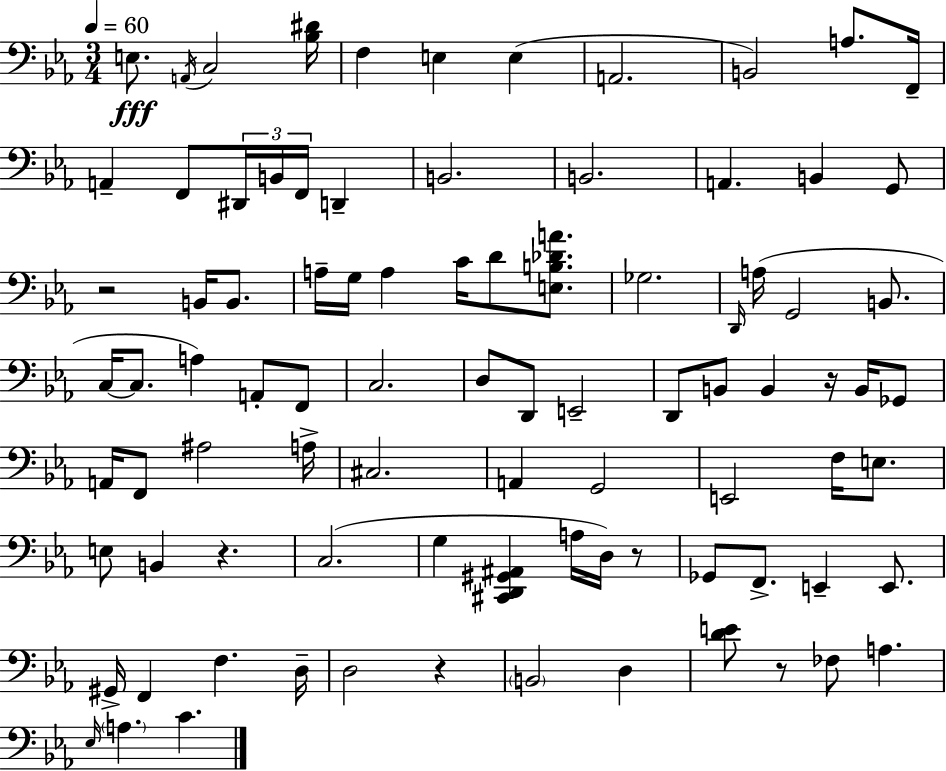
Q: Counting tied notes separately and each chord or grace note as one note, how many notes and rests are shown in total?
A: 89